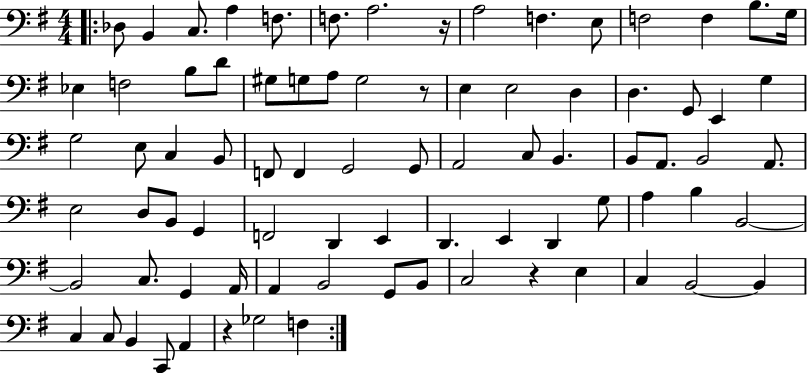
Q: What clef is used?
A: bass